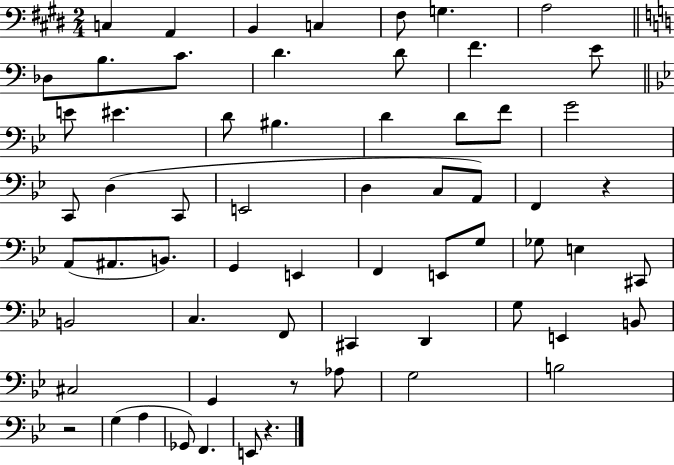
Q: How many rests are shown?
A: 4